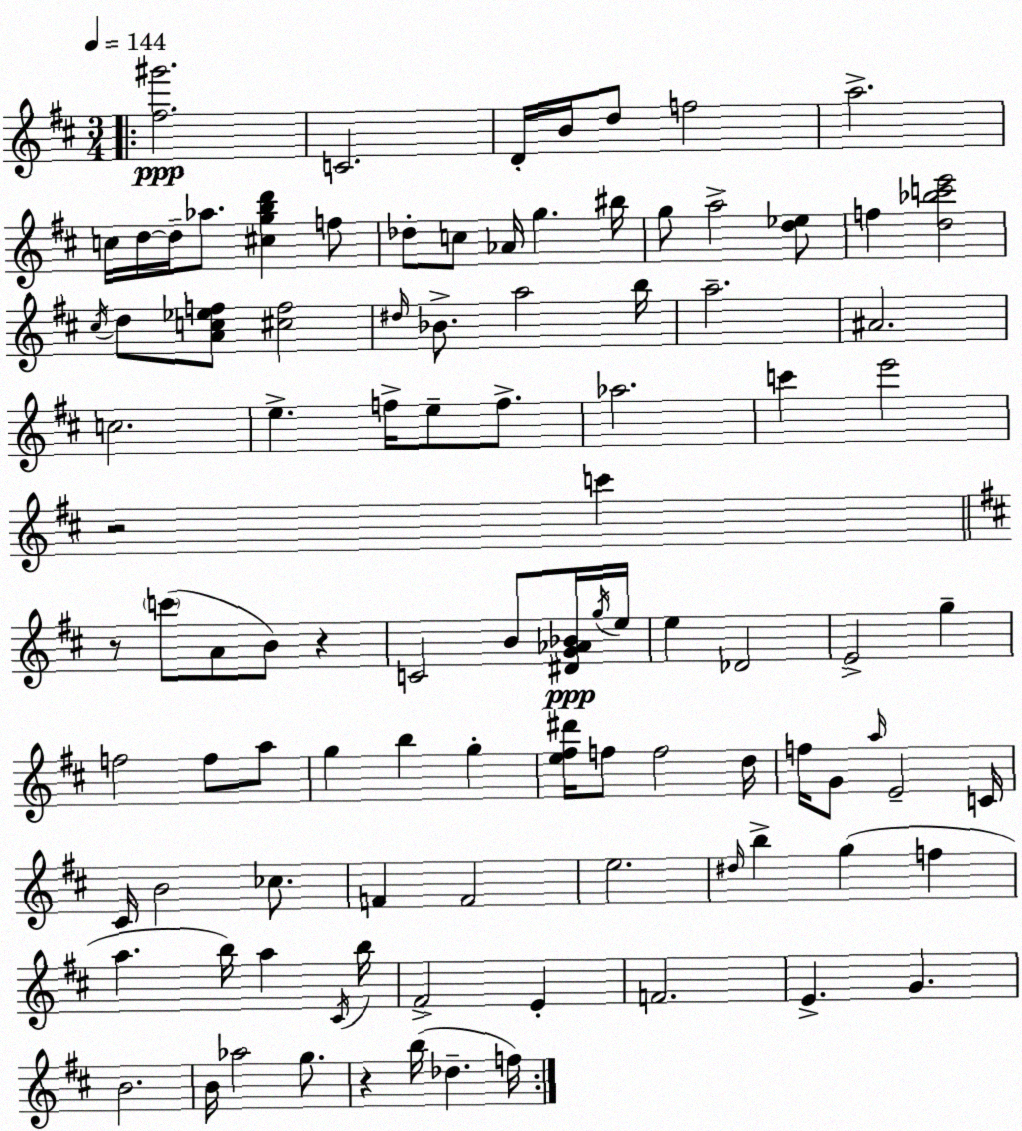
X:1
T:
M:3/4
L:1/8
Q:1/4=144
K:D
|: !ppp![f^g']6 | =C6 | .D/2 B/2 d =f4 | !accent!a6 |
=c/2 d/2- !tenuto!d/2 _a3/2 [^cgbd']2 =f | ._d =c _A/2 g3 ^b/2 | g !accent!a4 [d_e] | =f2 [d_b=c'e']4 |
{/c/2} d [A=c_e=f] [^c=f]4 | {^d/2} !accent!_B3/2 a4 =b/2 | !tenuto!a6 | ^A6 |
=c6 | !accent!e3 !accent!=f/2 !tenuto!e !accent!=f3/2 | _a6 | =c'2 e'4 |
z4 =c'2 ||
K:D
z (=c' A B) z2 | =C4 B !ppp![^DG_A_B]/2 {/g/2} e/2 | e2 _D4 | !accent!E4 !tenuto!g2 |
=f4 =f a | g2 b2 .g2 | [ef^d']/2 =f =f4 =d/2 | =f/2 G {a/2} !tenuto!E4 =C/2 |
C/2 B4 _c3/2 | =F2 =F4 | e6 | {^d/2} !accent!b2 (g2 =f2 |
a3 b/2) a2 {/C/2} b/2 | !accent!F4 .E2 | =F6 | !accent!E3 G3 |
B6 | B/2 _a4 g3/2 | z2 (b/2 !tenuto!_d3 =f/2) :|